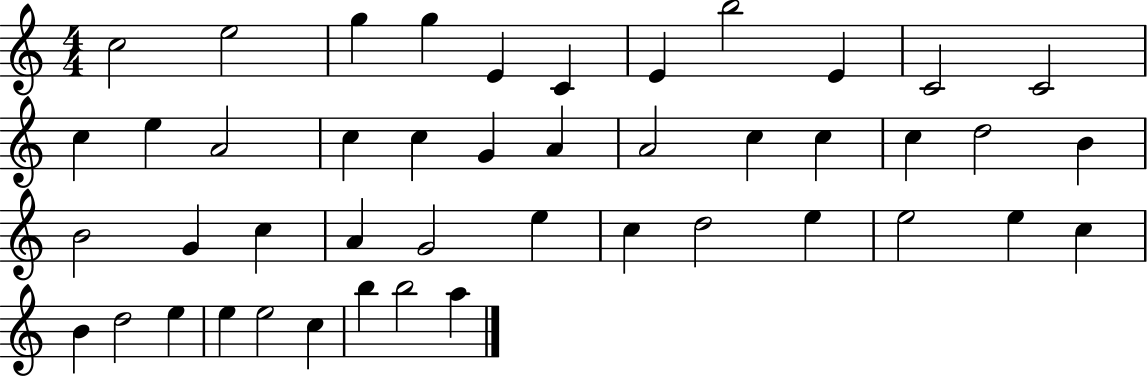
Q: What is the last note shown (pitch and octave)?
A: A5